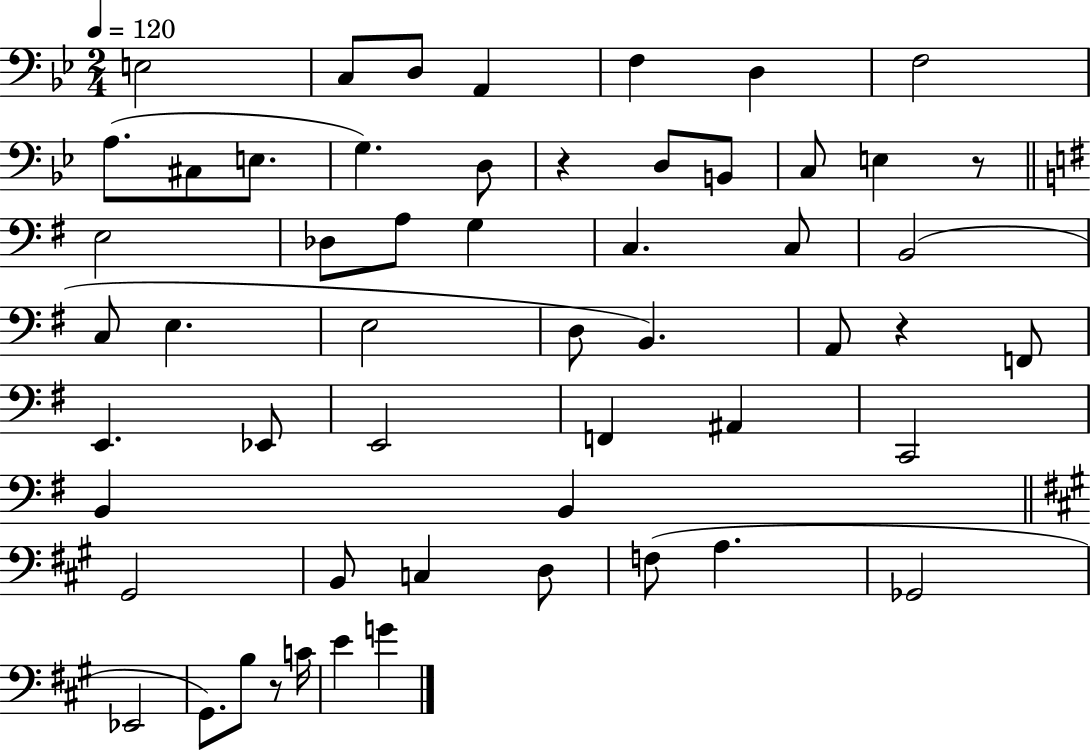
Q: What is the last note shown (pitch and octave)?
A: G4